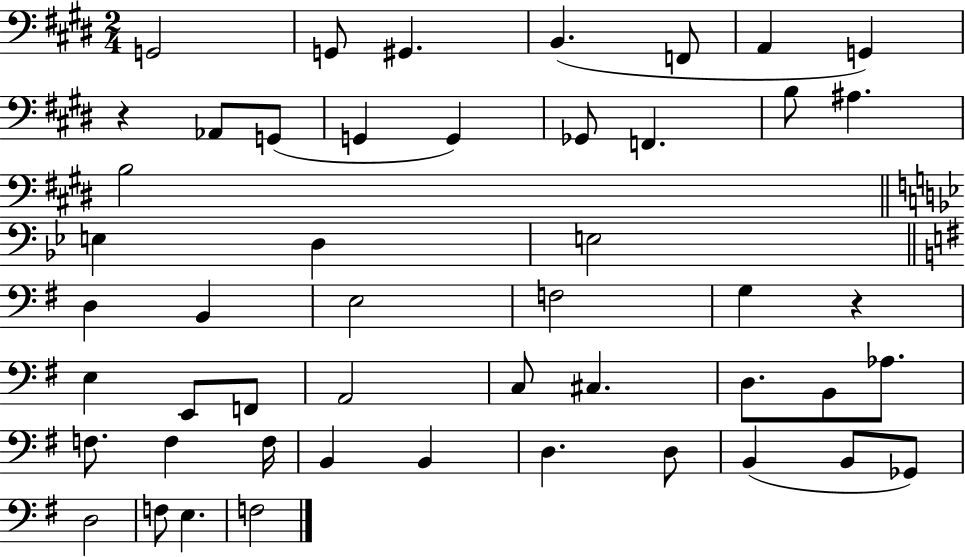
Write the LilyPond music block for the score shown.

{
  \clef bass
  \numericTimeSignature
  \time 2/4
  \key e \major
  g,2 | g,8 gis,4. | b,4.( f,8 | a,4 g,4) | \break r4 aes,8 g,8( | g,4 g,4) | ges,8 f,4. | b8 ais4. | \break b2 | \bar "||" \break \key g \minor e4 d4 | e2 | \bar "||" \break \key g \major d4 b,4 | e2 | f2 | g4 r4 | \break e4 e,8 f,8 | a,2 | c8 cis4. | d8. b,8 aes8. | \break f8. f4 f16 | b,4 b,4 | d4. d8 | b,4( b,8 ges,8) | \break d2 | f8 e4. | f2 | \bar "|."
}